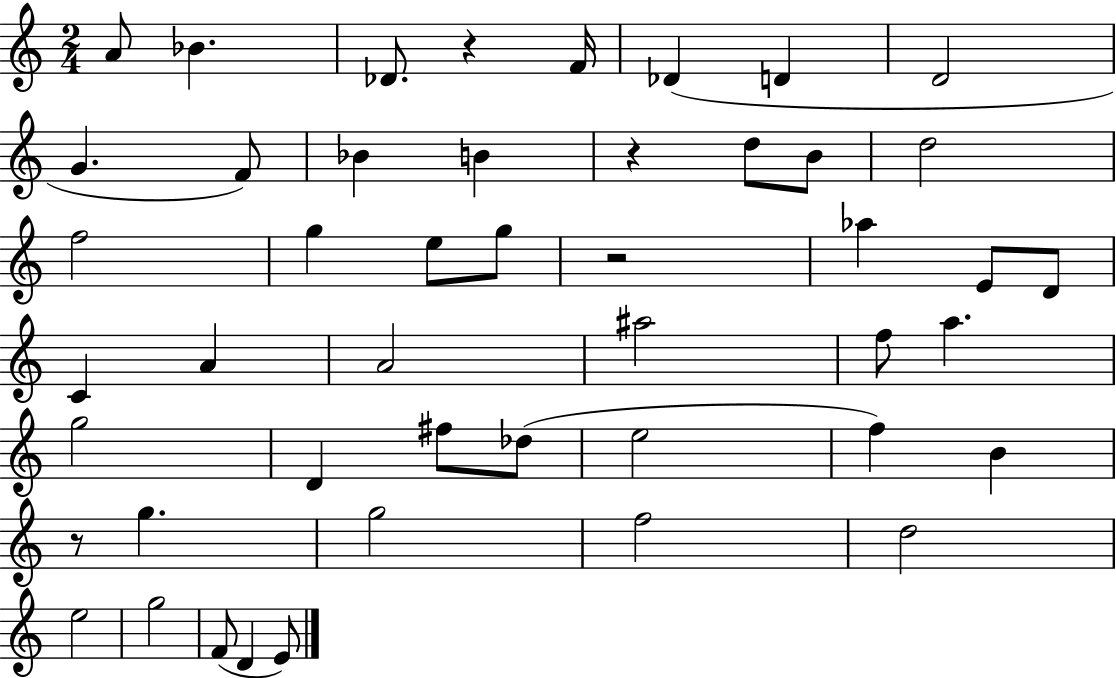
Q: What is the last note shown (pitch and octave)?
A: E4